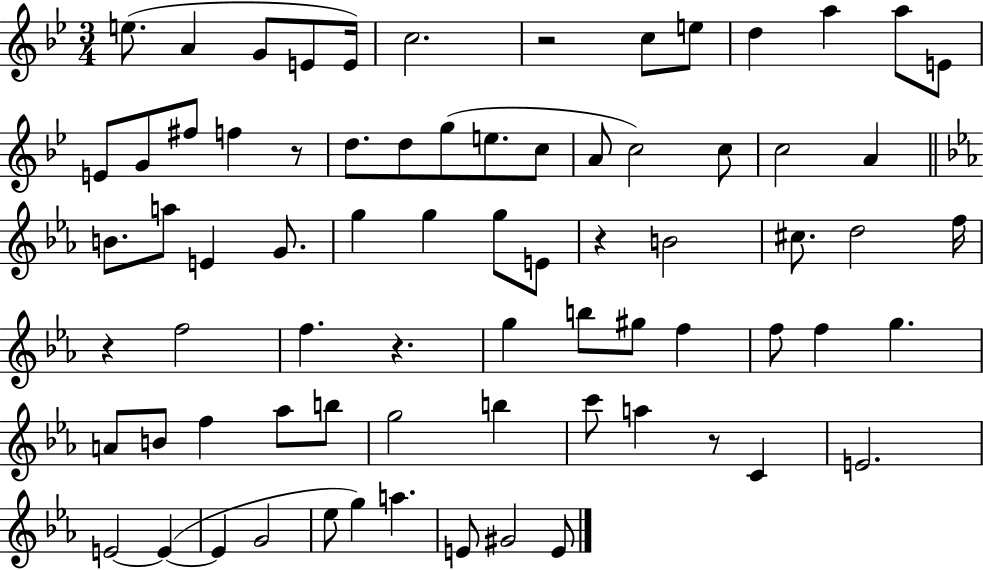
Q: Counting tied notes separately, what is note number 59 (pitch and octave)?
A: E4